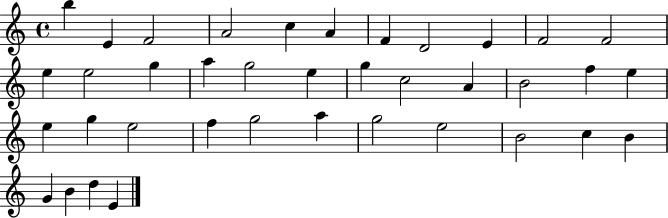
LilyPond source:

{
  \clef treble
  \time 4/4
  \defaultTimeSignature
  \key c \major
  b''4 e'4 f'2 | a'2 c''4 a'4 | f'4 d'2 e'4 | f'2 f'2 | \break e''4 e''2 g''4 | a''4 g''2 e''4 | g''4 c''2 a'4 | b'2 f''4 e''4 | \break e''4 g''4 e''2 | f''4 g''2 a''4 | g''2 e''2 | b'2 c''4 b'4 | \break g'4 b'4 d''4 e'4 | \bar "|."
}